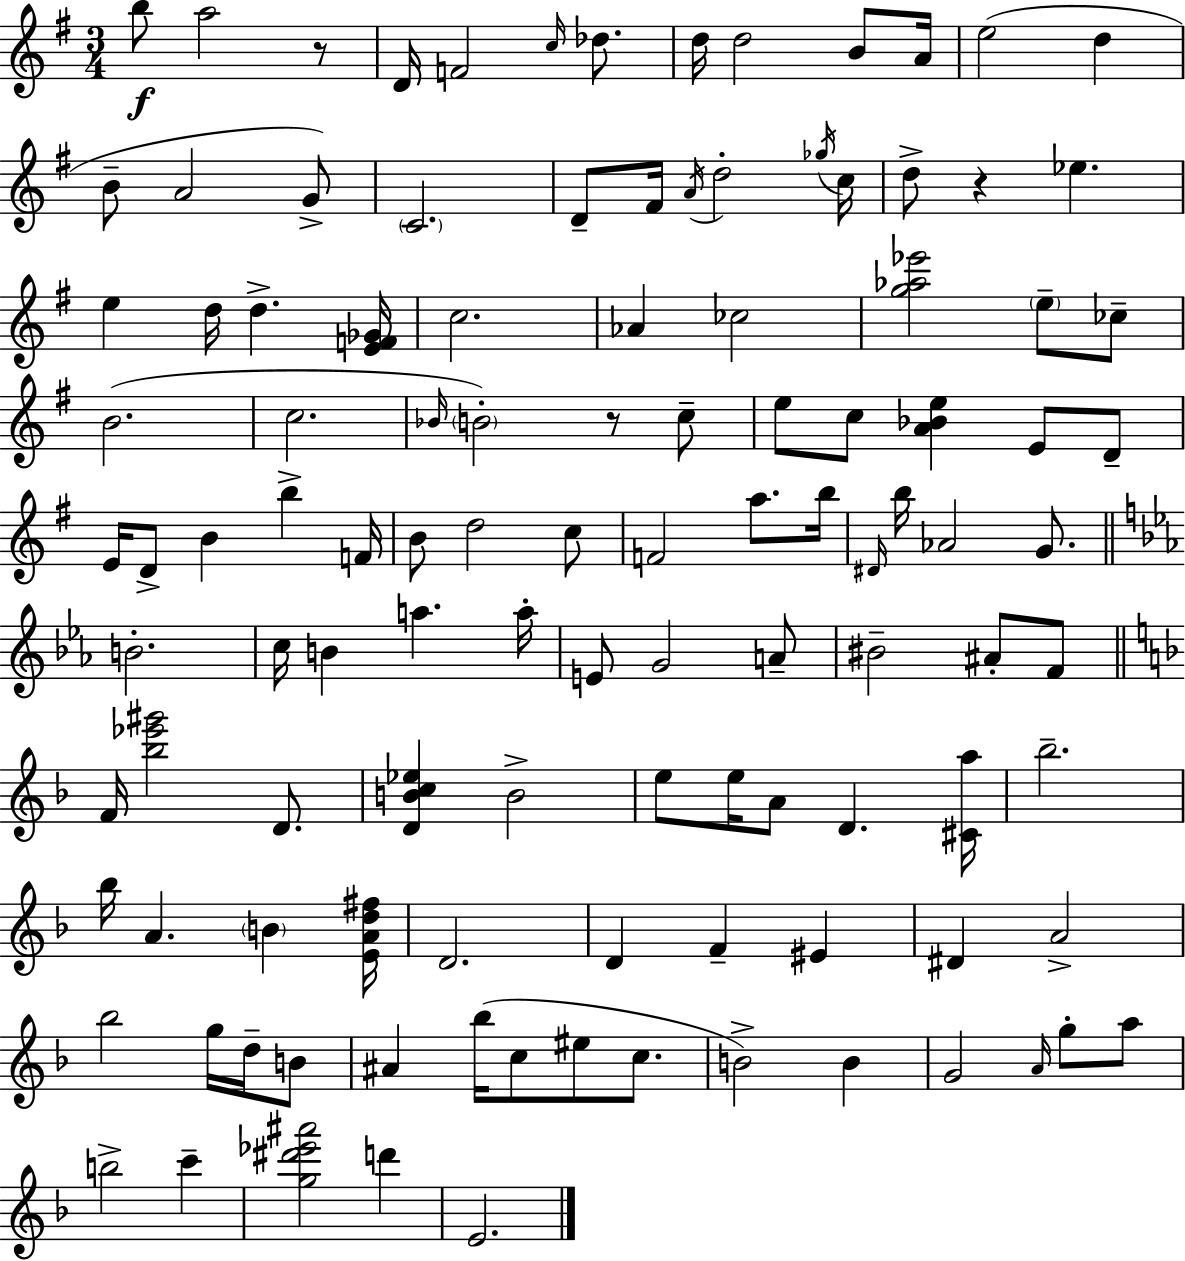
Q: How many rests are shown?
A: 3